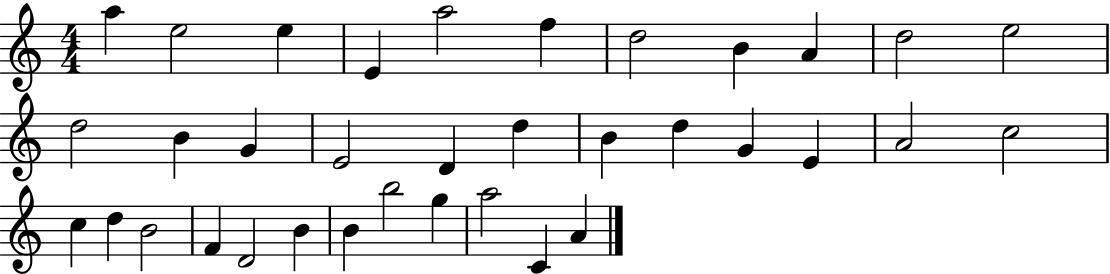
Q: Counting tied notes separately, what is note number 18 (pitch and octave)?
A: B4